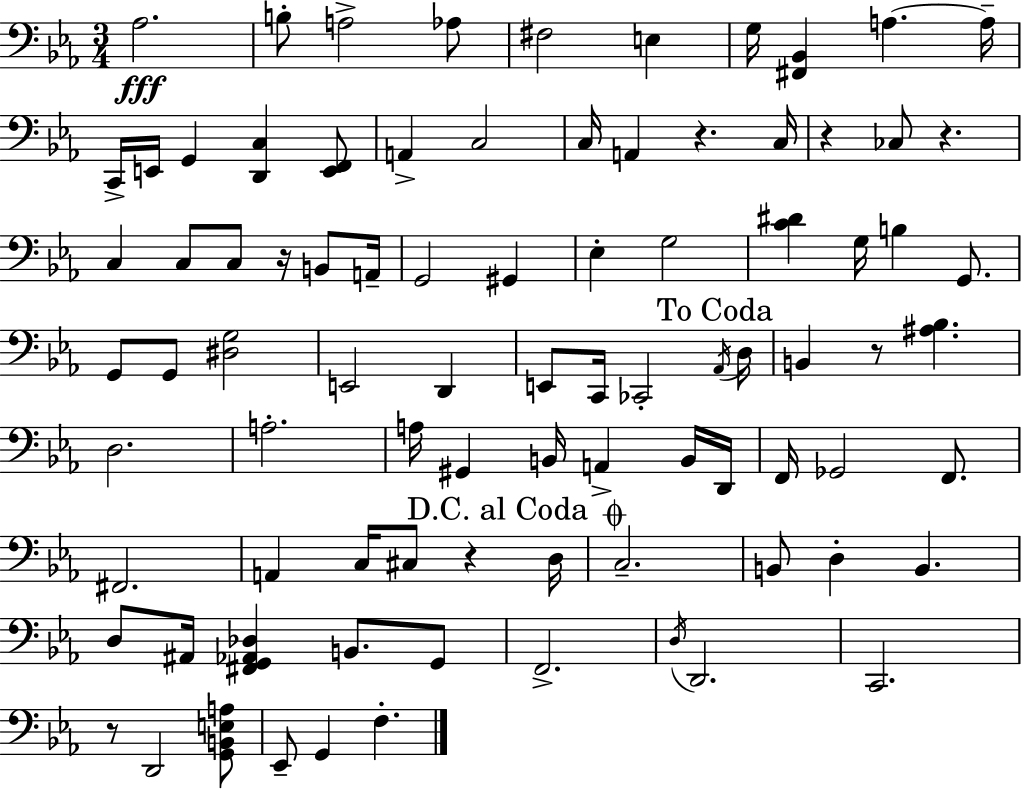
{
  \clef bass
  \numericTimeSignature
  \time 3/4
  \key c \minor
  aes2.\fff | b8-. a2-> aes8 | fis2 e4 | g16 <fis, bes,>4 a4.~ a16-- | \break c,16-> e,16 g,4 <d, c>4 <e, f,>8 | a,4-> c2 | c16 a,4 r4. c16 | r4 ces8 r4. | \break c4 c8 c8 r16 b,8 a,16-- | g,2 gis,4 | ees4-. g2 | <c' dis'>4 g16 b4 g,8. | \break g,8 g,8 <dis g>2 | e,2 d,4 | e,8 c,16 ces,2-. \acciaccatura { aes,16 } d16 | \once \override Score.RehearsalMark.break-visibility = #begin-of-line-invisible \once \override Score.RehearsalMark.self-alignment-X = #RIGHT \mark "To Coda" b,4 r8 <ais bes>4. | \break d2. | a2.-. | a16 gis,4 b,16 a,4-> b,16 d,16 | f,16 ges,2 f,8. | \break fis,2. | a,4 c16 cis8 r4 d16 | \once \override Score.RehearsalMark.break-visibility = #begin-of-line-invisible \once \override Score.RehearsalMark.self-alignment-X = #RIGHT \mark "D.C. al Coda" <>^\markup { \musicglyph "scripts.coda" } c2.-- | b,8 d4-. b,4. | \break d8 ais,16 <fis, g, aes, des>4 b,8. g,8 | f,2.-> | \acciaccatura { d16 } d,2. | c,2. | \break r8 d,2 <g, b, e a>8 | ees,8-- g,4 f4.-. | \bar "|."
}